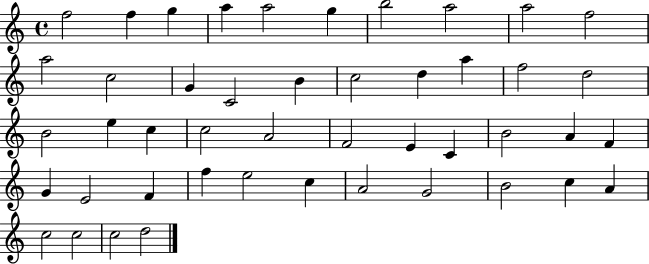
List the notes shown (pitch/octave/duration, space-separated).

F5/h F5/q G5/q A5/q A5/h G5/q B5/h A5/h A5/h F5/h A5/h C5/h G4/q C4/h B4/q C5/h D5/q A5/q F5/h D5/h B4/h E5/q C5/q C5/h A4/h F4/h E4/q C4/q B4/h A4/q F4/q G4/q E4/h F4/q F5/q E5/h C5/q A4/h G4/h B4/h C5/q A4/q C5/h C5/h C5/h D5/h